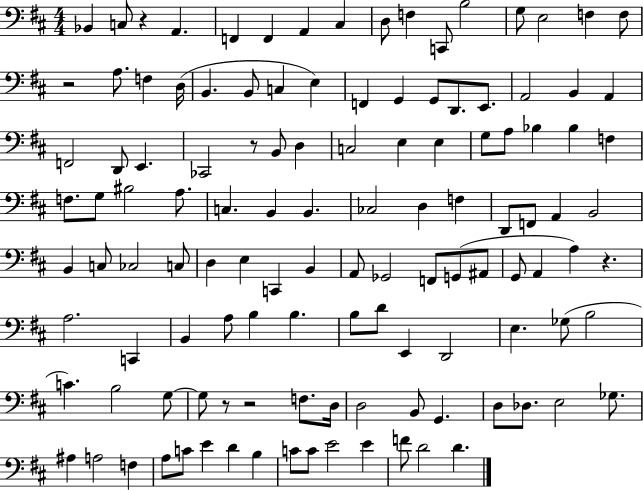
{
  \clef bass
  \numericTimeSignature
  \time 4/4
  \key d \major
  bes,4 c8 r4 a,4. | f,4 f,4 a,4 cis4 | d8 f4 c,8 b2 | g8 e2 f4 f8 | \break r2 a8. f4 d16( | b,4. b,8 c4 e4) | f,4 g,4 g,8 d,8. e,8. | a,2 b,4 a,4 | \break f,2 d,8 e,4. | ces,2 r8 b,8 d4 | c2 e4 e4 | g8 a8 bes4 bes4 f4 | \break f8. g8 bis2 a8. | c4. b,4 b,4. | ces2 d4 f4 | d,8 f,8 a,4 b,2 | \break b,4 c8 ces2 c8 | d4 e4 c,4 b,4 | a,8 ges,2 f,8 g,8( ais,8 | g,8 a,4 a4) r4. | \break a2. c,4 | b,4 a8 b4 b4. | b8 d'8 e,4 d,2 | e4. ges8( b2 | \break c'4.) b2 g8~ | g8 r8 r2 f8. d16 | d2 b,8 g,4. | d8 des8. e2 ges8. | \break ais4 a2 f4 | a8 c'8 e'4 d'4 b4 | c'8 c'8 e'2 e'4 | f'8 d'2 d'4. | \break \bar "|."
}